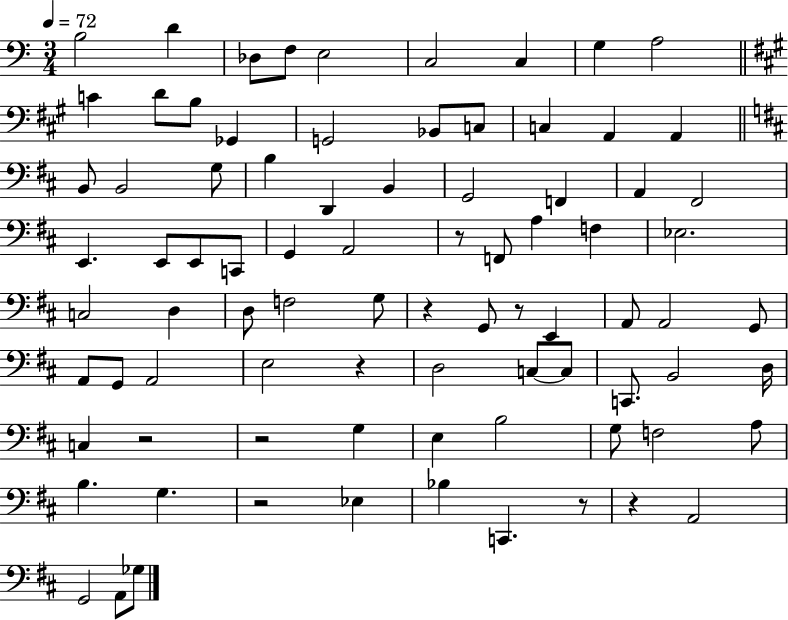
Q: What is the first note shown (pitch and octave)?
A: B3